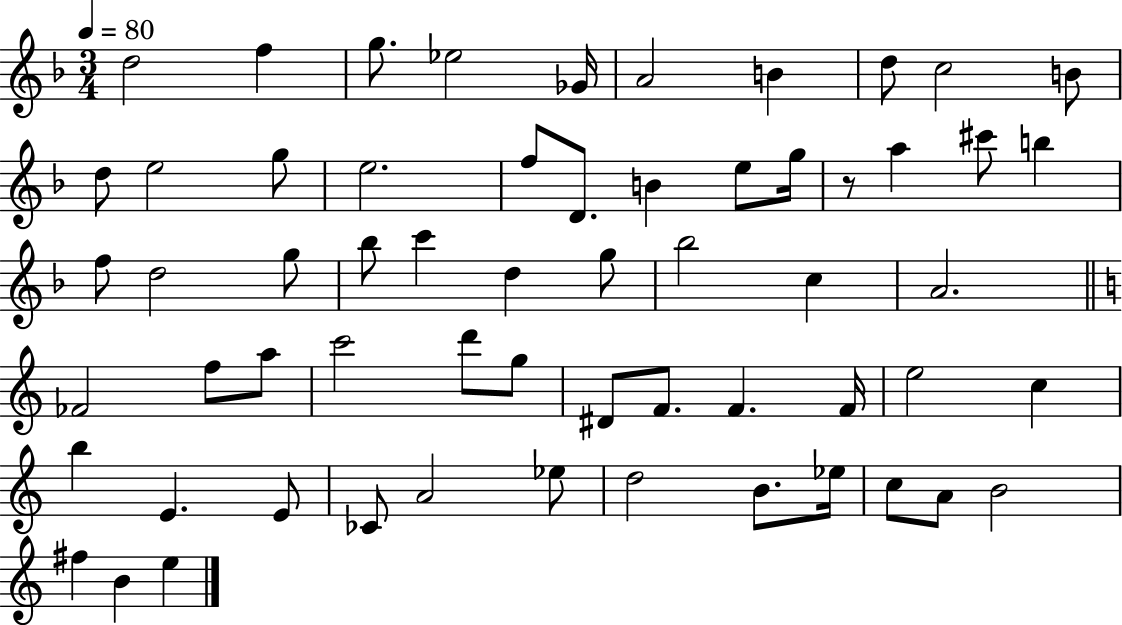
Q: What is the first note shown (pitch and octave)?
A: D5